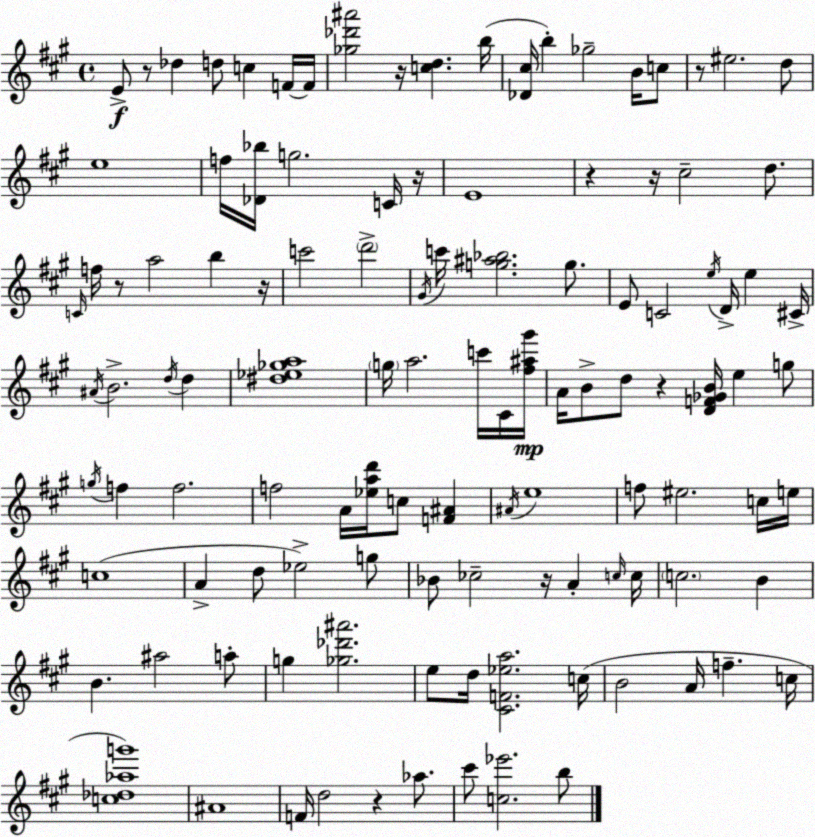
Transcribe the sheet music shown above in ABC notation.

X:1
T:
M:C
L:1/8
K:A
!f!!accent!E z _d2 =d =c2 =F/2- =F/2 | [_g_d'^a']4 z/2 [=c=d]3 (b/2 | [_Dc]/2 .b2) !tenuto!_g4 B/2 =c | z ^e6 d |
e8 | =f/2 [_D_b]/2 =g6 =C/2 z/2 | E8 | z2 z/2 !tenuto!c4 d3/2 |
{=C/2} =f/2 z a4 b2 z/2 | =c'4 !accent!d'4 | {/G/2} =c'/2 [=g^a_b]6 =g3/2 | E =C4 {/e/2} !accent!D/2 e2 !accent!^C/2 |
{/^A/2} !accent!B6 {/d/2} d2 | [^d_e_ga]8 | =g/2 a6 =c'/2 ^C/2 !mp![f^a^g']/2 | A/2 !accent!B d z2 [D=F_GB]/2 e2 =g |
{/=g/2} =f2 =f6 | =f4 A/2 [_ead']/2 =c [=F^A]2 | {/^A/2} e8 | =f ^e6 =c/2 =e/2 |
(=c8 | !accent!A2 d !accent!_e4) =g | _B !tenuto!_c4 z/2 .A2 {=c/2} =c/2 | =c6 B2 |
B3 ^a4 .=a | =g2 [_g_d'^a']6 | e d/2 [C=F_ea]6 (=c/2 | B4 A/2 !tenuto!=f3 =c/2 |
[=c_d_a=g']8) | ^A8 | =F/2 d4 z2 _a3/2 | c' [=c_e']6 b |]